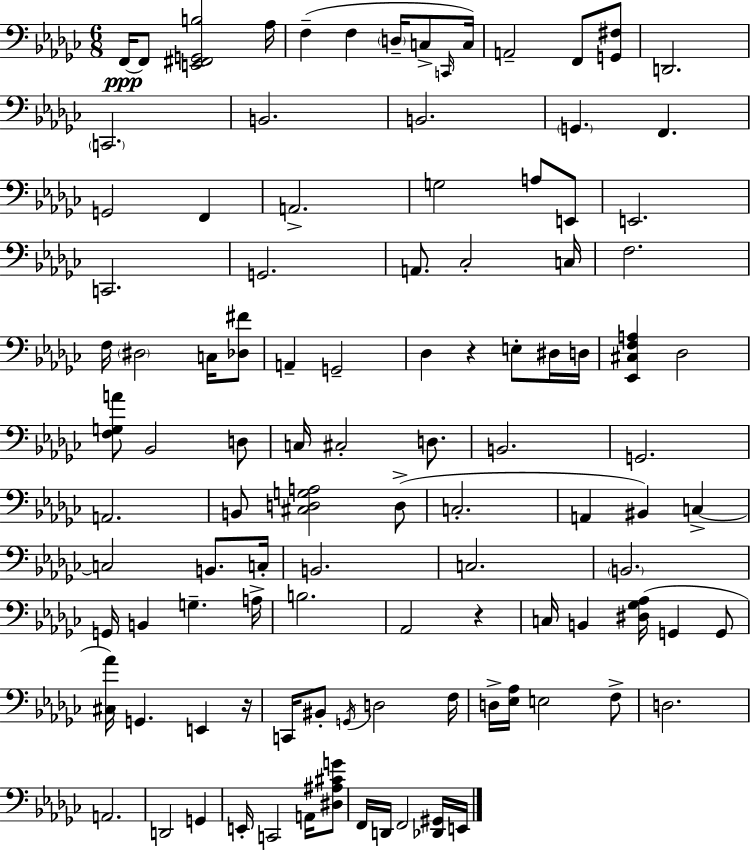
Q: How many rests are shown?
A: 3